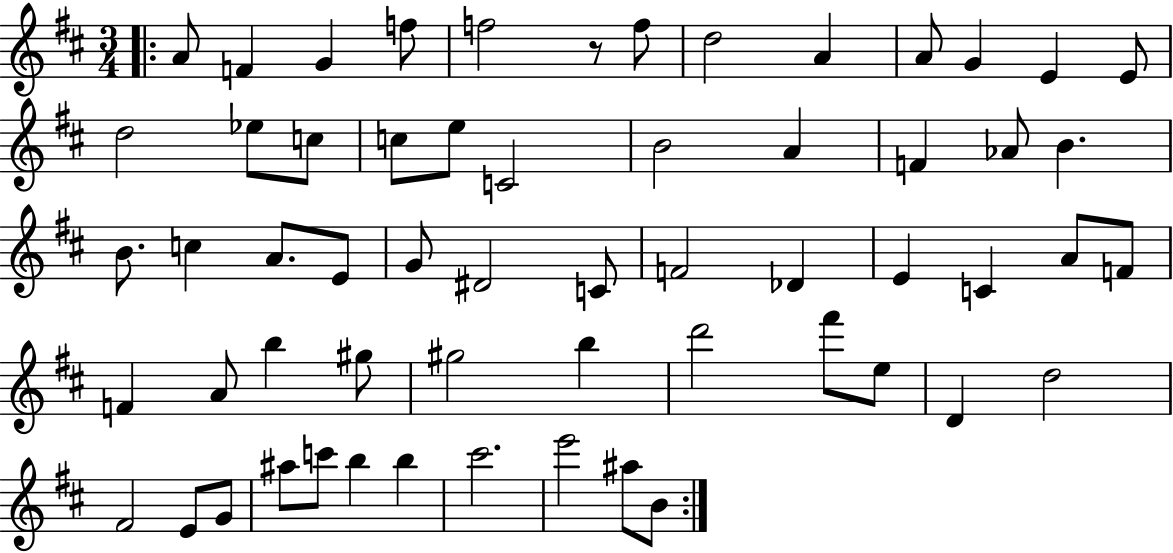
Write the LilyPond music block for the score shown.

{
  \clef treble
  \numericTimeSignature
  \time 3/4
  \key d \major
  \repeat volta 2 { \bar ".|:" a'8 f'4 g'4 f''8 | f''2 r8 f''8 | d''2 a'4 | a'8 g'4 e'4 e'8 | \break d''2 ees''8 c''8 | c''8 e''8 c'2 | b'2 a'4 | f'4 aes'8 b'4. | \break b'8. c''4 a'8. e'8 | g'8 dis'2 c'8 | f'2 des'4 | e'4 c'4 a'8 f'8 | \break f'4 a'8 b''4 gis''8 | gis''2 b''4 | d'''2 fis'''8 e''8 | d'4 d''2 | \break fis'2 e'8 g'8 | ais''8 c'''8 b''4 b''4 | cis'''2. | e'''2 ais''8 b'8 | \break }
}